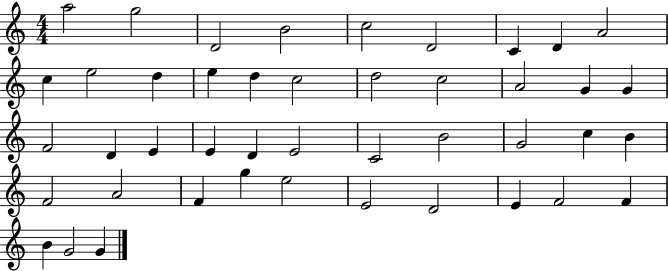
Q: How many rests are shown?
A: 0